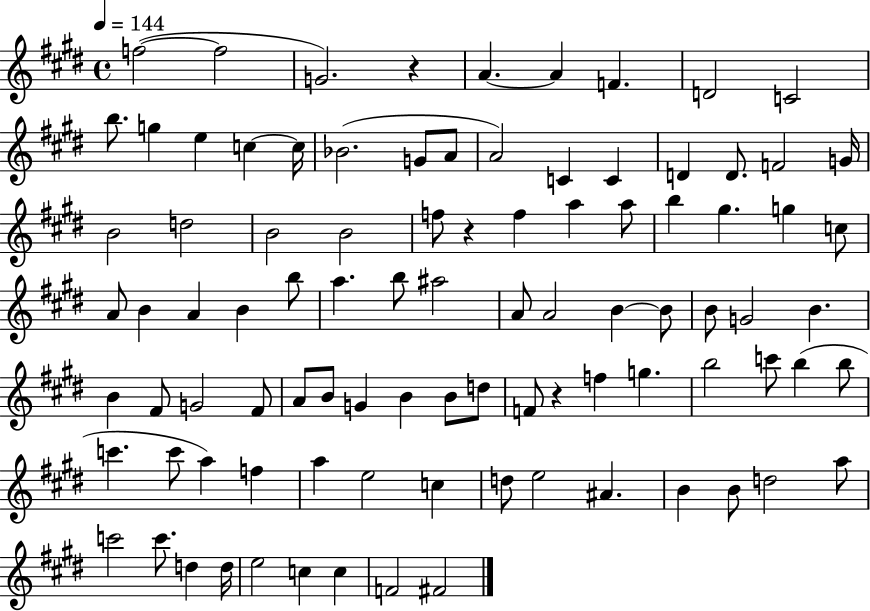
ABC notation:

X:1
T:
M:C
L:1/8
Q:1/4=144
K:E
(=f4- =f4 | =G6) z2 | A3- A2 =F3 | =D4 =C4 |
b3/2 =g2 e2 =c2- =c/2 | (_B6 =G A | A4) =C2 =C2 | =D2 =D3/2 =F4 =G/2 |
B4 =d4 | B4 B4 | =f z2 =f2 a2 a | b2 g3 =g2 =c |
A B2 A2 B2 b | a3 b ^a4 | A A4 B2- B | B =G4 B3 |
B2 F =G4 F | A B =G2 B2 B =d | =F z2 =f2 =g3 | b4 =c' (b2 b |
=c'3 =c' a2) =f2 | a2 e4 =c2 | =d e4 ^A3 | B2 B =d4 a |
=c'4 =c'3/2 =d2 =d/2 | e4 =c2 =c2 | =F4 ^F4 |]